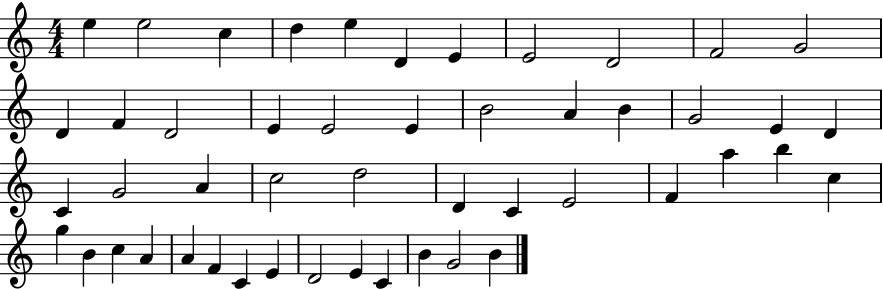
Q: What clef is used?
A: treble